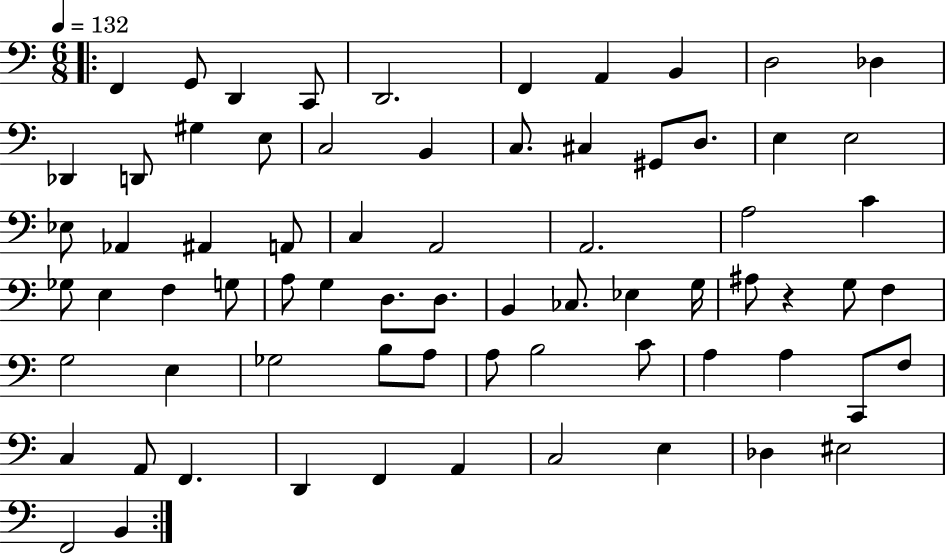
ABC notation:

X:1
T:
M:6/8
L:1/8
Q:1/4=132
K:C clef=bass
|: F,,2 G,, D,,2 C,, | D,,6 | F,,2 A,,2 B,,2 | D,4 _D,2 |
_D,,2 =D,, ^G,2 E, | C,4 B,,2 | C,3/2 ^C,2 ^G,, D,3/2 | E,2 E,4 |
_E, _A,,2 ^A,,2 =A,, | C,2 A,,4 | A,,6 | A,4 C2 |
_G, E,2 F,2 =G, | A, G,2 D,3/2 D,3/2 | B,,2 _C,3/2 _E,2 G,/2 | ^A, z2 G, F,2 |
G,4 E,2 | _G,4 B, A, | A, B,4 C | A,2 A,2 C,, F, |
C,2 A,, F,,3 | D,,2 F,,2 A,,2 | C,4 E,2 | _D,2 ^E,4 |
F,,4 B,,2 :|